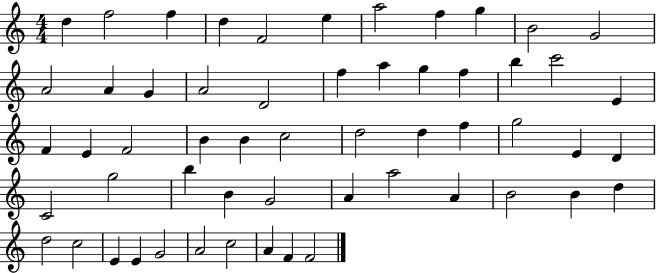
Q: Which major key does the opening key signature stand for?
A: C major